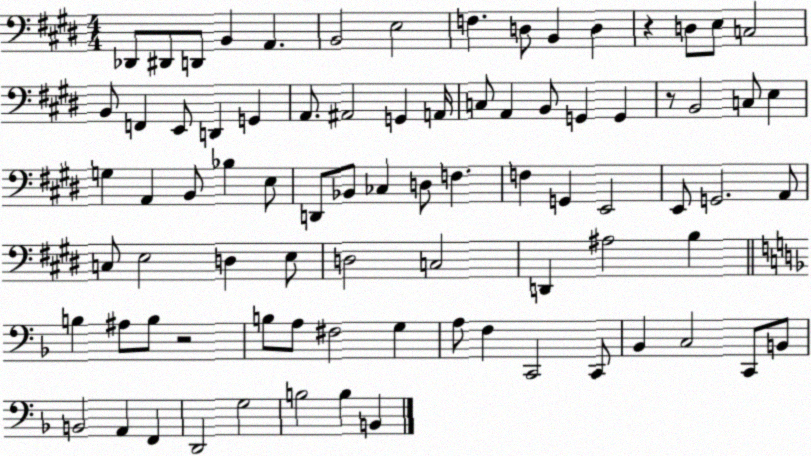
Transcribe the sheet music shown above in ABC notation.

X:1
T:
M:4/4
L:1/8
K:E clef=bass
_D,, ^D,, =D,, B,,2 A,,3 | B,,4 E,4 | =F,3 =D, B,,2 =D,2 | z2 =D, E, =C,4 |
B,, =F,,2 E,, =D,,2 =G,,2 | A,,3/2 ^A,,4 =G,,2 =A,,/2 | =C, A,,2 B,, =G,,2 =G,,2 | z B,,4 =C, E,2 |
=G,2 A,,2 B,, _B,2 E, | =D,, _B,, _C,2 =D, =F,3 | =F,2 =G,,2 E,,4 | E,, =G,,6 A,, |
=C, E,4 =D,2 E, | =D,4 =C,4 | =D,,2 ^A,4 B,2 ||
K:Dm clef=bass
=B,2 ^A, =B, z4 | =B, A, ^F,4 G,2 | A, F,2 C,,4 C,, | B,,2 C,4 C,, =B,, |
=B,,4 A,,2 F,,2 | D,,4 G,4 | =B,4 =B,2 =B,,2 |]